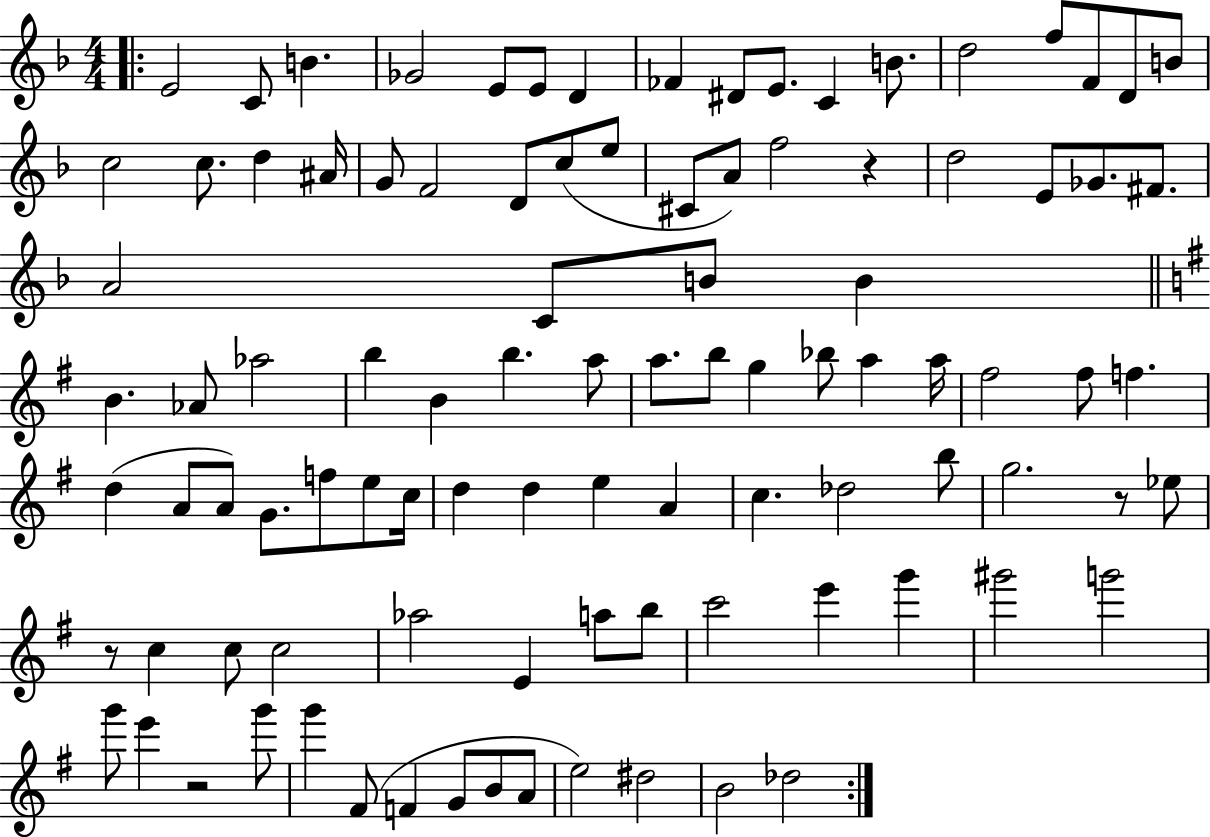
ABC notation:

X:1
T:
M:4/4
L:1/8
K:F
|: E4 C =B3 | _G4 E E D2 | _F2 ^D E3/2 C2 =B3/2 | d4 f F D =B |
c4 c3/2 d2 ^A/2 | G F4 D (c e | ^C A) f4 z2 | d4 E _G3/2 ^F3/2 |
A4 C =B =B2 ||
K:G
B3 _A _a4 | b2 B2 b3 a | a3/2 b g2 _b a2 a/2 | f4 f =f3 |
(d2 A A) G3/2 =f e c/2 | d2 d2 e2 A2 | c3 _d4 b | g6 z _e |
z c2 c c4 | _a4 E2 =a b | c'4 e'2 g'2 | ^g'4 =g'4 |
g' e'2 z4 g' | g'2 (F =F2 G B A | e4) ^d4 | B4 _d4 :|